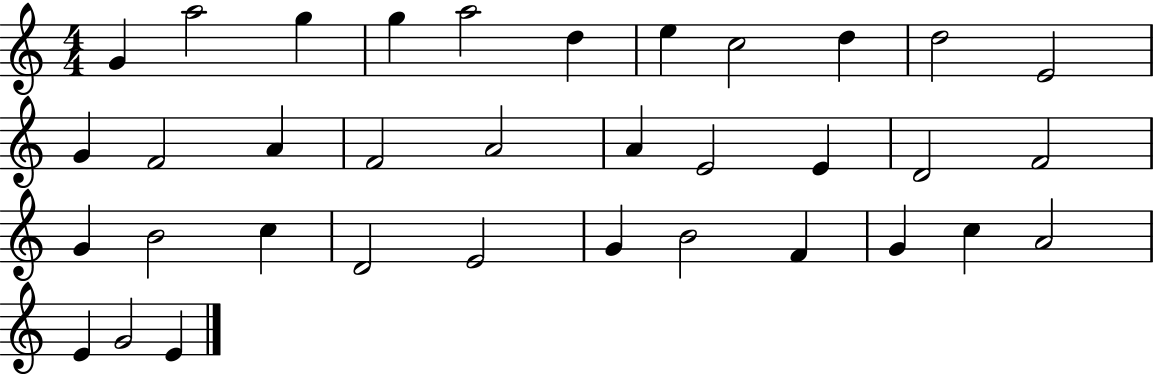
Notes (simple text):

G4/q A5/h G5/q G5/q A5/h D5/q E5/q C5/h D5/q D5/h E4/h G4/q F4/h A4/q F4/h A4/h A4/q E4/h E4/q D4/h F4/h G4/q B4/h C5/q D4/h E4/h G4/q B4/h F4/q G4/q C5/q A4/h E4/q G4/h E4/q